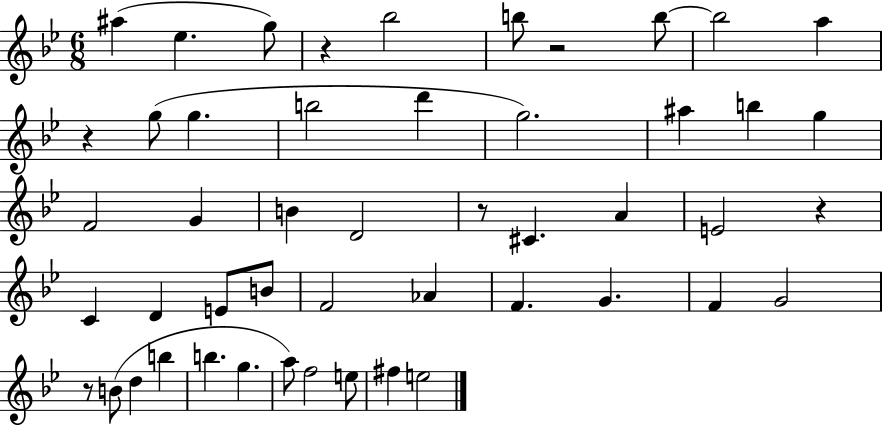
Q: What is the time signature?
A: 6/8